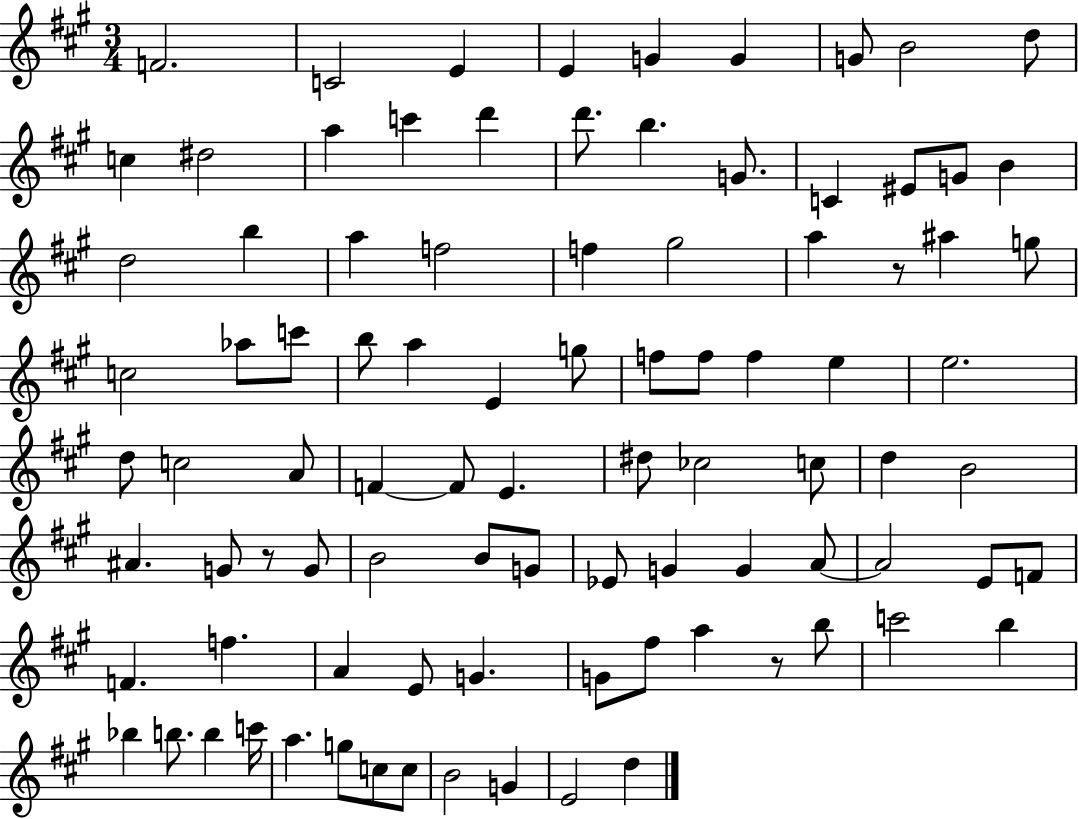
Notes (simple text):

F4/h. C4/h E4/q E4/q G4/q G4/q G4/e B4/h D5/e C5/q D#5/h A5/q C6/q D6/q D6/e. B5/q. G4/e. C4/q E#4/e G4/e B4/q D5/h B5/q A5/q F5/h F5/q G#5/h A5/q R/e A#5/q G5/e C5/h Ab5/e C6/e B5/e A5/q E4/q G5/e F5/e F5/e F5/q E5/q E5/h. D5/e C5/h A4/e F4/q F4/e E4/q. D#5/e Cb5/h C5/e D5/q B4/h A#4/q. G4/e R/e G4/e B4/h B4/e G4/e Eb4/e G4/q G4/q A4/e A4/h E4/e F4/e F4/q. F5/q. A4/q E4/e G4/q. G4/e F#5/e A5/q R/e B5/e C6/h B5/q Bb5/q B5/e. B5/q C6/s A5/q. G5/e C5/e C5/e B4/h G4/q E4/h D5/q